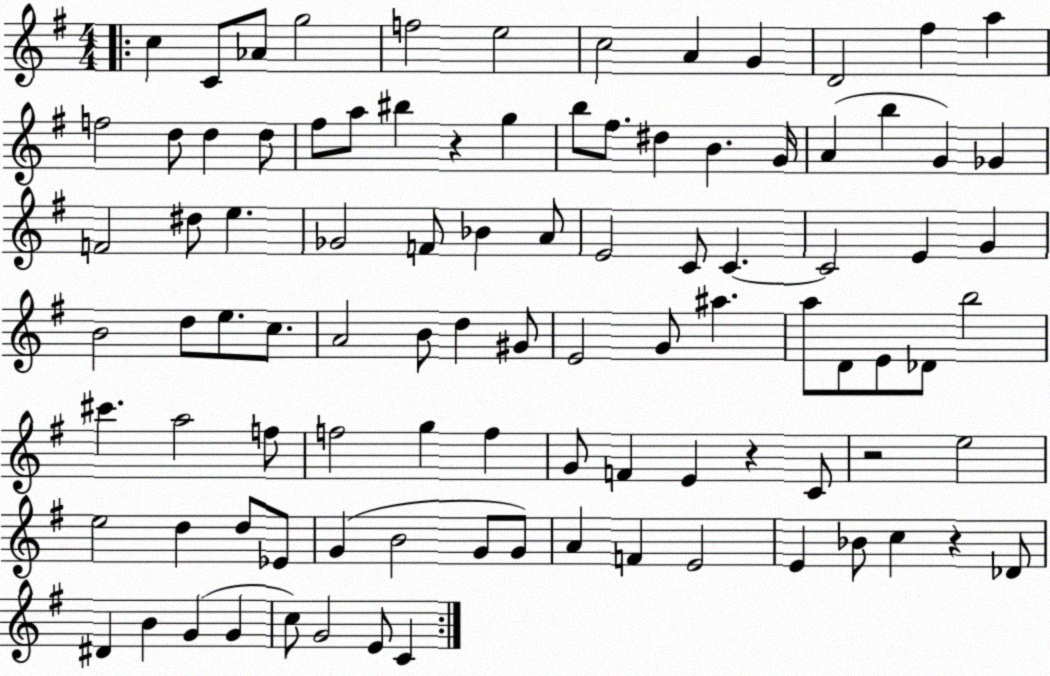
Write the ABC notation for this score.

X:1
T:
M:4/4
L:1/8
K:G
|: c2 C _A g4 | =f4 e4 | c4 A2 G2 | D4 f2 a2 |
=f4 d d2 d | f a ^b2 z2 g2 | b f3/2 ^d2 B3 G/2 | (A2 b2 G2) _G2 |
=F4 ^d e3 | _G4 =F _B2 A | E4 C C3- | C4 E2 G2 |
B4 d e3/2 c3/2 | A4 B d2 ^G | E4 G ^a3 | a D E _D b4 |
^c'3 a4 =f | =f4 g2 =f2 | G =F2 E2 z2 C | z4 e4 |
e4 d2 d _E | (G2 B4 G G) | A2 =F2 E4 | E2 _B c2 z2 _D |
^D2 B2 (G2 G2 | c) G4 E C2 :|